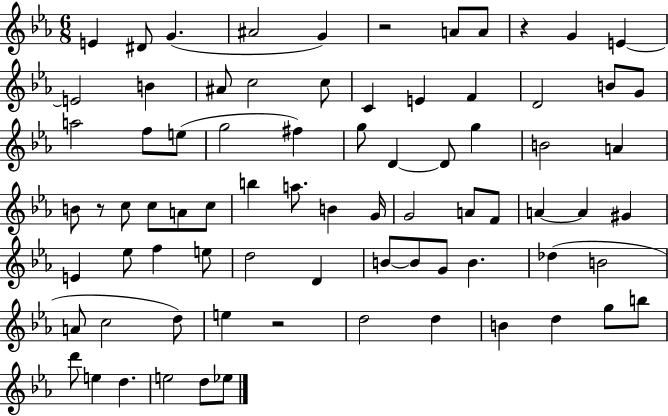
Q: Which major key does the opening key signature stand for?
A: Eb major